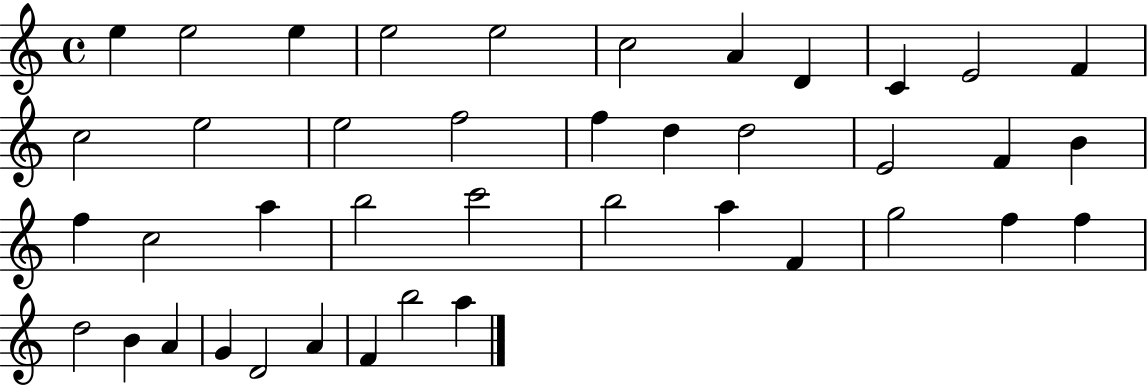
X:1
T:
M:C
L:1/8
K:C
e2 e4 e2 | e4 e4 | c4 A2 D2 | C2 E4 F2 |
c4 e4 | e4 f4 | f2 d2 d4 | E4 F2 B2 |
f2 c4 a2 | b4 c'4 | b4 a2 F2 | g4 f2 f2 |
d4 B2 A2 | G2 D4 A2 | F2 b4 a2 |]